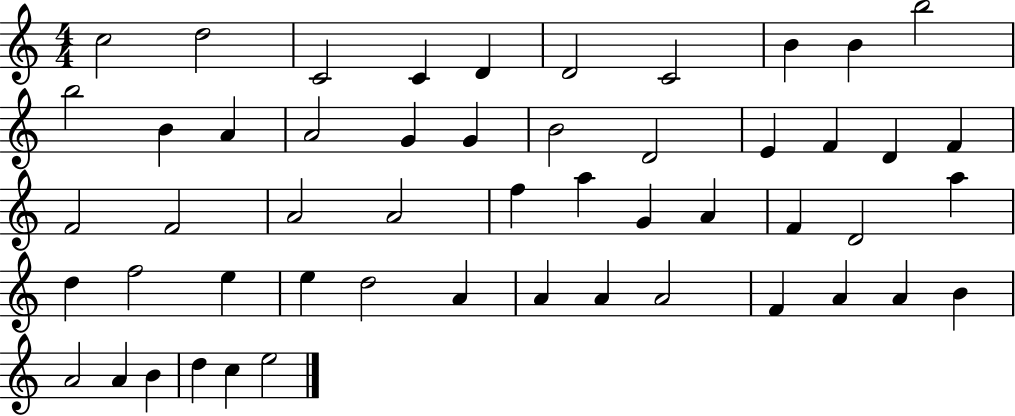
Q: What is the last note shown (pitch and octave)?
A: E5